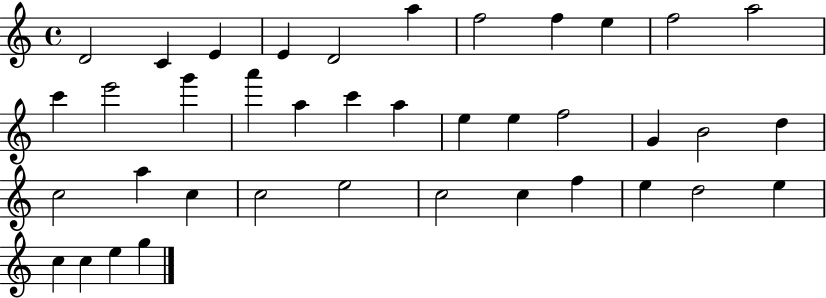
{
  \clef treble
  \time 4/4
  \defaultTimeSignature
  \key c \major
  d'2 c'4 e'4 | e'4 d'2 a''4 | f''2 f''4 e''4 | f''2 a''2 | \break c'''4 e'''2 g'''4 | a'''4 a''4 c'''4 a''4 | e''4 e''4 f''2 | g'4 b'2 d''4 | \break c''2 a''4 c''4 | c''2 e''2 | c''2 c''4 f''4 | e''4 d''2 e''4 | \break c''4 c''4 e''4 g''4 | \bar "|."
}